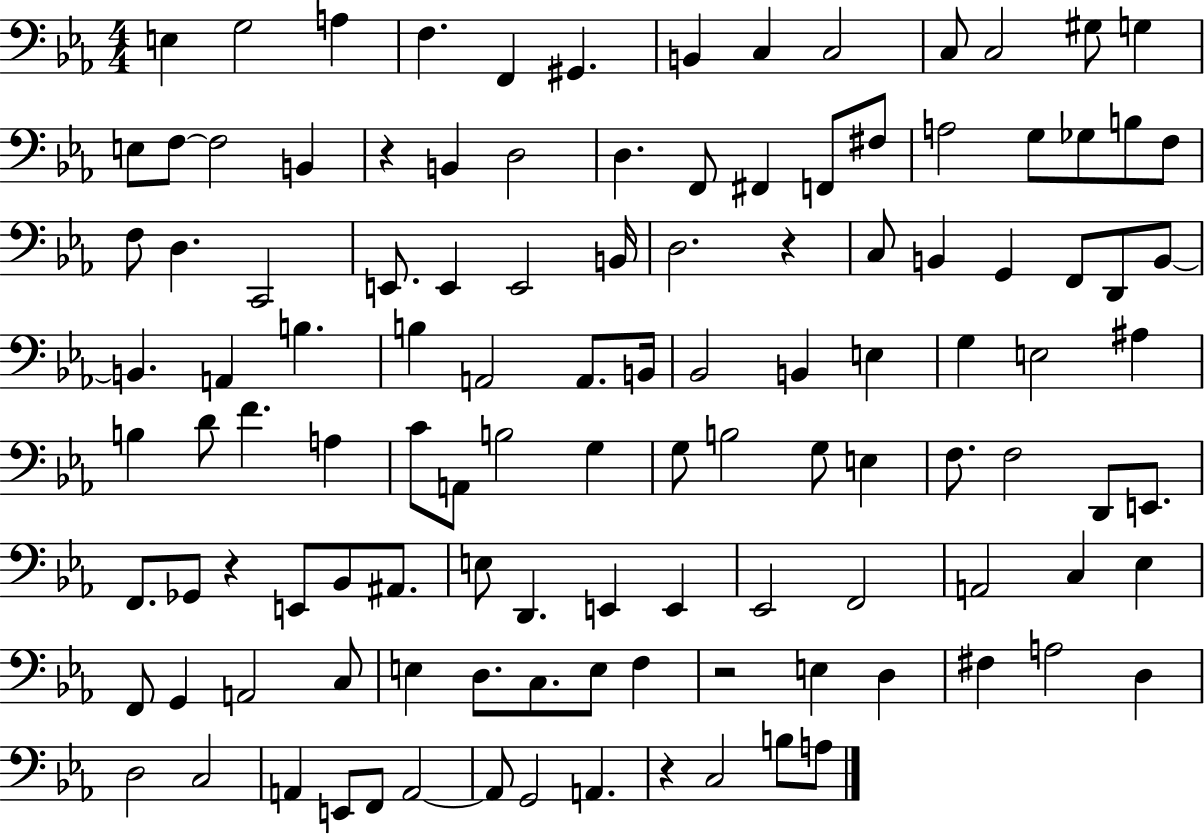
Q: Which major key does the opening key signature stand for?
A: Eb major